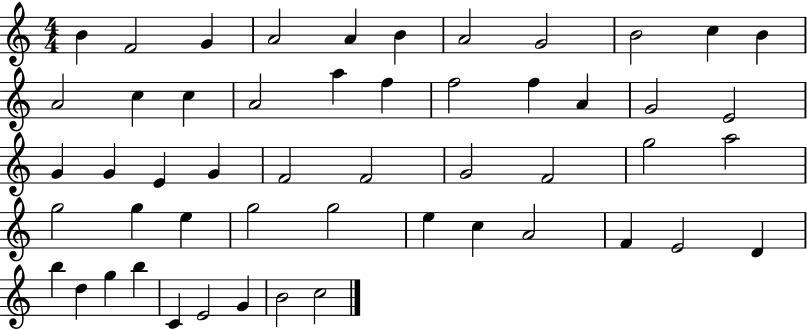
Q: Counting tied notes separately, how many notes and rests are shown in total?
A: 52